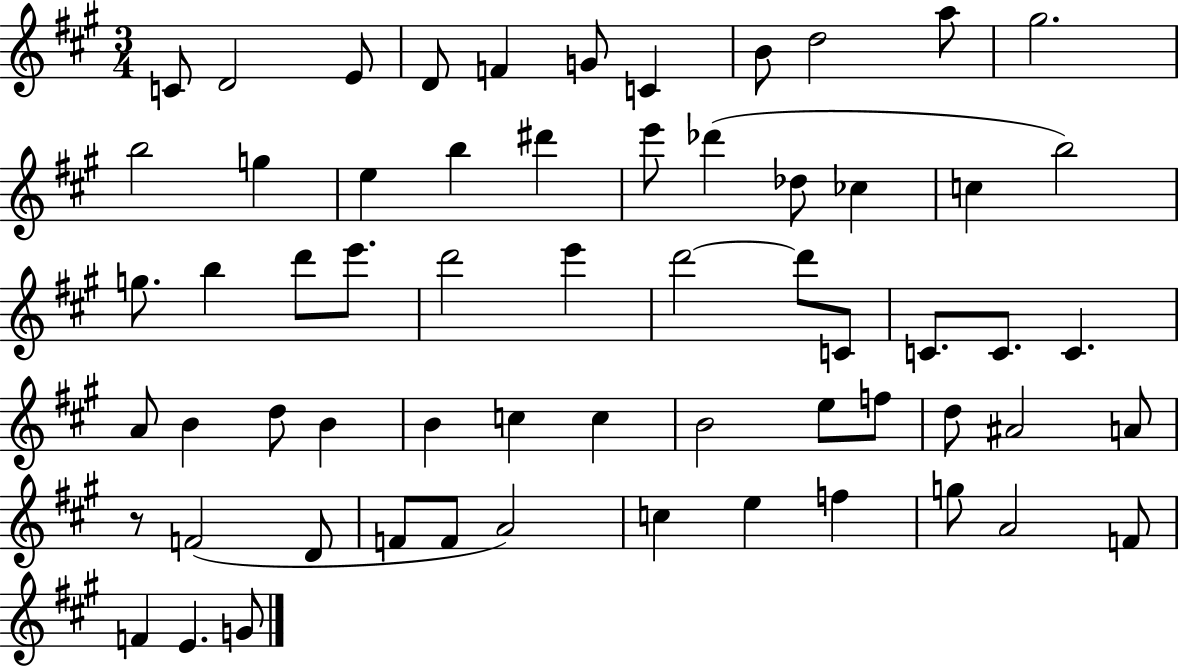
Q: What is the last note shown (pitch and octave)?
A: G4